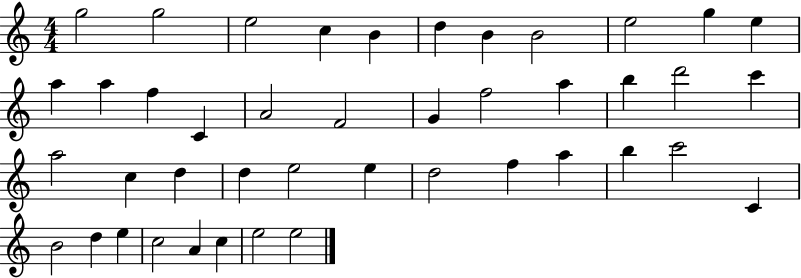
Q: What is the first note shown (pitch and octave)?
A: G5